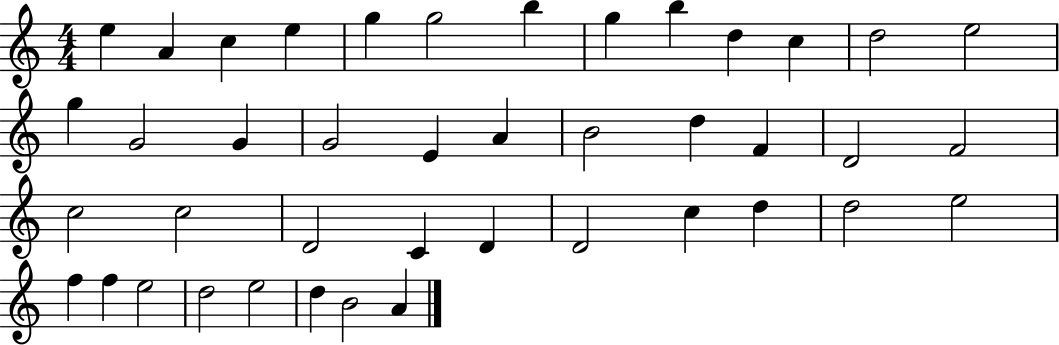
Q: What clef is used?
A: treble